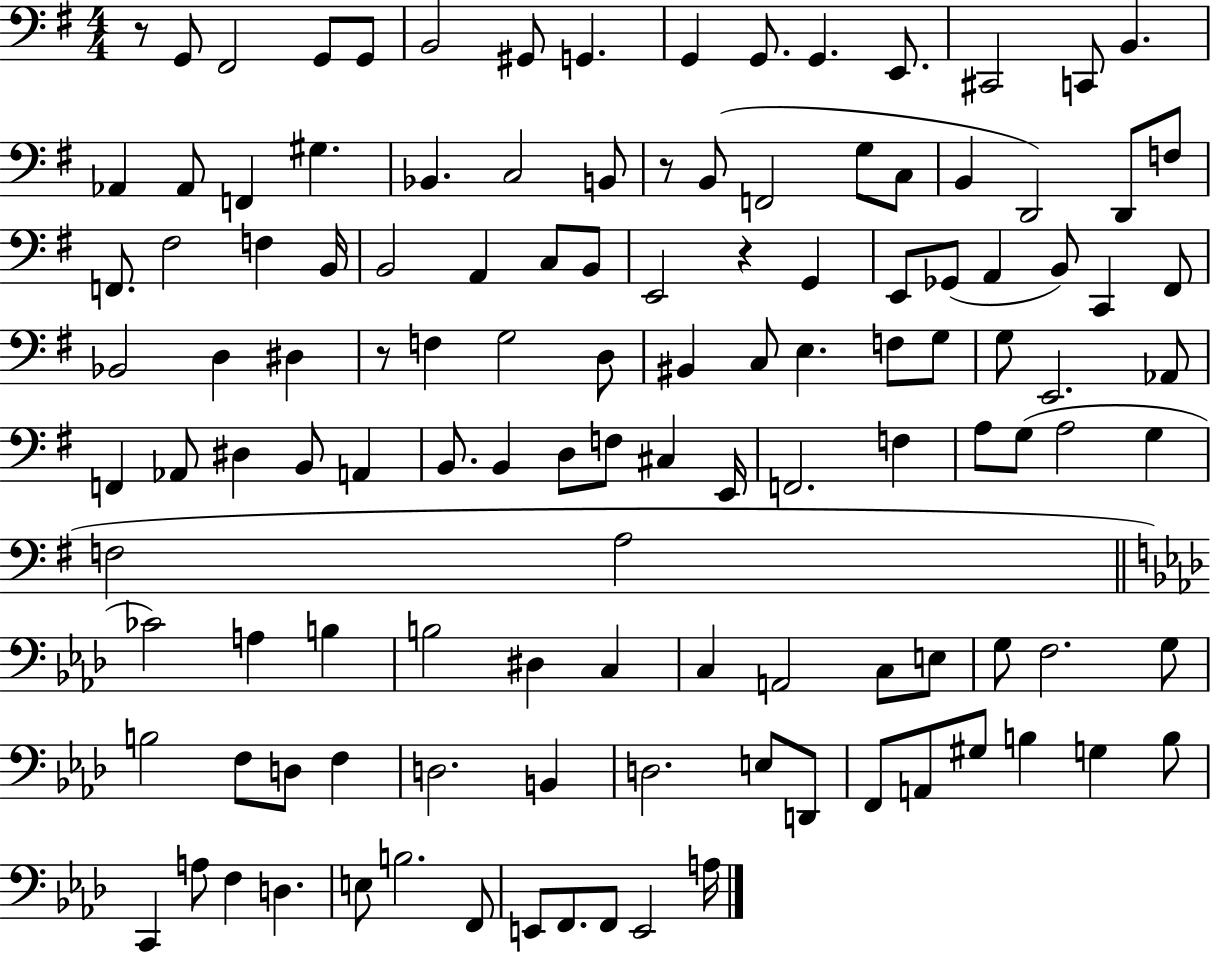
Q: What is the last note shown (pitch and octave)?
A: A3